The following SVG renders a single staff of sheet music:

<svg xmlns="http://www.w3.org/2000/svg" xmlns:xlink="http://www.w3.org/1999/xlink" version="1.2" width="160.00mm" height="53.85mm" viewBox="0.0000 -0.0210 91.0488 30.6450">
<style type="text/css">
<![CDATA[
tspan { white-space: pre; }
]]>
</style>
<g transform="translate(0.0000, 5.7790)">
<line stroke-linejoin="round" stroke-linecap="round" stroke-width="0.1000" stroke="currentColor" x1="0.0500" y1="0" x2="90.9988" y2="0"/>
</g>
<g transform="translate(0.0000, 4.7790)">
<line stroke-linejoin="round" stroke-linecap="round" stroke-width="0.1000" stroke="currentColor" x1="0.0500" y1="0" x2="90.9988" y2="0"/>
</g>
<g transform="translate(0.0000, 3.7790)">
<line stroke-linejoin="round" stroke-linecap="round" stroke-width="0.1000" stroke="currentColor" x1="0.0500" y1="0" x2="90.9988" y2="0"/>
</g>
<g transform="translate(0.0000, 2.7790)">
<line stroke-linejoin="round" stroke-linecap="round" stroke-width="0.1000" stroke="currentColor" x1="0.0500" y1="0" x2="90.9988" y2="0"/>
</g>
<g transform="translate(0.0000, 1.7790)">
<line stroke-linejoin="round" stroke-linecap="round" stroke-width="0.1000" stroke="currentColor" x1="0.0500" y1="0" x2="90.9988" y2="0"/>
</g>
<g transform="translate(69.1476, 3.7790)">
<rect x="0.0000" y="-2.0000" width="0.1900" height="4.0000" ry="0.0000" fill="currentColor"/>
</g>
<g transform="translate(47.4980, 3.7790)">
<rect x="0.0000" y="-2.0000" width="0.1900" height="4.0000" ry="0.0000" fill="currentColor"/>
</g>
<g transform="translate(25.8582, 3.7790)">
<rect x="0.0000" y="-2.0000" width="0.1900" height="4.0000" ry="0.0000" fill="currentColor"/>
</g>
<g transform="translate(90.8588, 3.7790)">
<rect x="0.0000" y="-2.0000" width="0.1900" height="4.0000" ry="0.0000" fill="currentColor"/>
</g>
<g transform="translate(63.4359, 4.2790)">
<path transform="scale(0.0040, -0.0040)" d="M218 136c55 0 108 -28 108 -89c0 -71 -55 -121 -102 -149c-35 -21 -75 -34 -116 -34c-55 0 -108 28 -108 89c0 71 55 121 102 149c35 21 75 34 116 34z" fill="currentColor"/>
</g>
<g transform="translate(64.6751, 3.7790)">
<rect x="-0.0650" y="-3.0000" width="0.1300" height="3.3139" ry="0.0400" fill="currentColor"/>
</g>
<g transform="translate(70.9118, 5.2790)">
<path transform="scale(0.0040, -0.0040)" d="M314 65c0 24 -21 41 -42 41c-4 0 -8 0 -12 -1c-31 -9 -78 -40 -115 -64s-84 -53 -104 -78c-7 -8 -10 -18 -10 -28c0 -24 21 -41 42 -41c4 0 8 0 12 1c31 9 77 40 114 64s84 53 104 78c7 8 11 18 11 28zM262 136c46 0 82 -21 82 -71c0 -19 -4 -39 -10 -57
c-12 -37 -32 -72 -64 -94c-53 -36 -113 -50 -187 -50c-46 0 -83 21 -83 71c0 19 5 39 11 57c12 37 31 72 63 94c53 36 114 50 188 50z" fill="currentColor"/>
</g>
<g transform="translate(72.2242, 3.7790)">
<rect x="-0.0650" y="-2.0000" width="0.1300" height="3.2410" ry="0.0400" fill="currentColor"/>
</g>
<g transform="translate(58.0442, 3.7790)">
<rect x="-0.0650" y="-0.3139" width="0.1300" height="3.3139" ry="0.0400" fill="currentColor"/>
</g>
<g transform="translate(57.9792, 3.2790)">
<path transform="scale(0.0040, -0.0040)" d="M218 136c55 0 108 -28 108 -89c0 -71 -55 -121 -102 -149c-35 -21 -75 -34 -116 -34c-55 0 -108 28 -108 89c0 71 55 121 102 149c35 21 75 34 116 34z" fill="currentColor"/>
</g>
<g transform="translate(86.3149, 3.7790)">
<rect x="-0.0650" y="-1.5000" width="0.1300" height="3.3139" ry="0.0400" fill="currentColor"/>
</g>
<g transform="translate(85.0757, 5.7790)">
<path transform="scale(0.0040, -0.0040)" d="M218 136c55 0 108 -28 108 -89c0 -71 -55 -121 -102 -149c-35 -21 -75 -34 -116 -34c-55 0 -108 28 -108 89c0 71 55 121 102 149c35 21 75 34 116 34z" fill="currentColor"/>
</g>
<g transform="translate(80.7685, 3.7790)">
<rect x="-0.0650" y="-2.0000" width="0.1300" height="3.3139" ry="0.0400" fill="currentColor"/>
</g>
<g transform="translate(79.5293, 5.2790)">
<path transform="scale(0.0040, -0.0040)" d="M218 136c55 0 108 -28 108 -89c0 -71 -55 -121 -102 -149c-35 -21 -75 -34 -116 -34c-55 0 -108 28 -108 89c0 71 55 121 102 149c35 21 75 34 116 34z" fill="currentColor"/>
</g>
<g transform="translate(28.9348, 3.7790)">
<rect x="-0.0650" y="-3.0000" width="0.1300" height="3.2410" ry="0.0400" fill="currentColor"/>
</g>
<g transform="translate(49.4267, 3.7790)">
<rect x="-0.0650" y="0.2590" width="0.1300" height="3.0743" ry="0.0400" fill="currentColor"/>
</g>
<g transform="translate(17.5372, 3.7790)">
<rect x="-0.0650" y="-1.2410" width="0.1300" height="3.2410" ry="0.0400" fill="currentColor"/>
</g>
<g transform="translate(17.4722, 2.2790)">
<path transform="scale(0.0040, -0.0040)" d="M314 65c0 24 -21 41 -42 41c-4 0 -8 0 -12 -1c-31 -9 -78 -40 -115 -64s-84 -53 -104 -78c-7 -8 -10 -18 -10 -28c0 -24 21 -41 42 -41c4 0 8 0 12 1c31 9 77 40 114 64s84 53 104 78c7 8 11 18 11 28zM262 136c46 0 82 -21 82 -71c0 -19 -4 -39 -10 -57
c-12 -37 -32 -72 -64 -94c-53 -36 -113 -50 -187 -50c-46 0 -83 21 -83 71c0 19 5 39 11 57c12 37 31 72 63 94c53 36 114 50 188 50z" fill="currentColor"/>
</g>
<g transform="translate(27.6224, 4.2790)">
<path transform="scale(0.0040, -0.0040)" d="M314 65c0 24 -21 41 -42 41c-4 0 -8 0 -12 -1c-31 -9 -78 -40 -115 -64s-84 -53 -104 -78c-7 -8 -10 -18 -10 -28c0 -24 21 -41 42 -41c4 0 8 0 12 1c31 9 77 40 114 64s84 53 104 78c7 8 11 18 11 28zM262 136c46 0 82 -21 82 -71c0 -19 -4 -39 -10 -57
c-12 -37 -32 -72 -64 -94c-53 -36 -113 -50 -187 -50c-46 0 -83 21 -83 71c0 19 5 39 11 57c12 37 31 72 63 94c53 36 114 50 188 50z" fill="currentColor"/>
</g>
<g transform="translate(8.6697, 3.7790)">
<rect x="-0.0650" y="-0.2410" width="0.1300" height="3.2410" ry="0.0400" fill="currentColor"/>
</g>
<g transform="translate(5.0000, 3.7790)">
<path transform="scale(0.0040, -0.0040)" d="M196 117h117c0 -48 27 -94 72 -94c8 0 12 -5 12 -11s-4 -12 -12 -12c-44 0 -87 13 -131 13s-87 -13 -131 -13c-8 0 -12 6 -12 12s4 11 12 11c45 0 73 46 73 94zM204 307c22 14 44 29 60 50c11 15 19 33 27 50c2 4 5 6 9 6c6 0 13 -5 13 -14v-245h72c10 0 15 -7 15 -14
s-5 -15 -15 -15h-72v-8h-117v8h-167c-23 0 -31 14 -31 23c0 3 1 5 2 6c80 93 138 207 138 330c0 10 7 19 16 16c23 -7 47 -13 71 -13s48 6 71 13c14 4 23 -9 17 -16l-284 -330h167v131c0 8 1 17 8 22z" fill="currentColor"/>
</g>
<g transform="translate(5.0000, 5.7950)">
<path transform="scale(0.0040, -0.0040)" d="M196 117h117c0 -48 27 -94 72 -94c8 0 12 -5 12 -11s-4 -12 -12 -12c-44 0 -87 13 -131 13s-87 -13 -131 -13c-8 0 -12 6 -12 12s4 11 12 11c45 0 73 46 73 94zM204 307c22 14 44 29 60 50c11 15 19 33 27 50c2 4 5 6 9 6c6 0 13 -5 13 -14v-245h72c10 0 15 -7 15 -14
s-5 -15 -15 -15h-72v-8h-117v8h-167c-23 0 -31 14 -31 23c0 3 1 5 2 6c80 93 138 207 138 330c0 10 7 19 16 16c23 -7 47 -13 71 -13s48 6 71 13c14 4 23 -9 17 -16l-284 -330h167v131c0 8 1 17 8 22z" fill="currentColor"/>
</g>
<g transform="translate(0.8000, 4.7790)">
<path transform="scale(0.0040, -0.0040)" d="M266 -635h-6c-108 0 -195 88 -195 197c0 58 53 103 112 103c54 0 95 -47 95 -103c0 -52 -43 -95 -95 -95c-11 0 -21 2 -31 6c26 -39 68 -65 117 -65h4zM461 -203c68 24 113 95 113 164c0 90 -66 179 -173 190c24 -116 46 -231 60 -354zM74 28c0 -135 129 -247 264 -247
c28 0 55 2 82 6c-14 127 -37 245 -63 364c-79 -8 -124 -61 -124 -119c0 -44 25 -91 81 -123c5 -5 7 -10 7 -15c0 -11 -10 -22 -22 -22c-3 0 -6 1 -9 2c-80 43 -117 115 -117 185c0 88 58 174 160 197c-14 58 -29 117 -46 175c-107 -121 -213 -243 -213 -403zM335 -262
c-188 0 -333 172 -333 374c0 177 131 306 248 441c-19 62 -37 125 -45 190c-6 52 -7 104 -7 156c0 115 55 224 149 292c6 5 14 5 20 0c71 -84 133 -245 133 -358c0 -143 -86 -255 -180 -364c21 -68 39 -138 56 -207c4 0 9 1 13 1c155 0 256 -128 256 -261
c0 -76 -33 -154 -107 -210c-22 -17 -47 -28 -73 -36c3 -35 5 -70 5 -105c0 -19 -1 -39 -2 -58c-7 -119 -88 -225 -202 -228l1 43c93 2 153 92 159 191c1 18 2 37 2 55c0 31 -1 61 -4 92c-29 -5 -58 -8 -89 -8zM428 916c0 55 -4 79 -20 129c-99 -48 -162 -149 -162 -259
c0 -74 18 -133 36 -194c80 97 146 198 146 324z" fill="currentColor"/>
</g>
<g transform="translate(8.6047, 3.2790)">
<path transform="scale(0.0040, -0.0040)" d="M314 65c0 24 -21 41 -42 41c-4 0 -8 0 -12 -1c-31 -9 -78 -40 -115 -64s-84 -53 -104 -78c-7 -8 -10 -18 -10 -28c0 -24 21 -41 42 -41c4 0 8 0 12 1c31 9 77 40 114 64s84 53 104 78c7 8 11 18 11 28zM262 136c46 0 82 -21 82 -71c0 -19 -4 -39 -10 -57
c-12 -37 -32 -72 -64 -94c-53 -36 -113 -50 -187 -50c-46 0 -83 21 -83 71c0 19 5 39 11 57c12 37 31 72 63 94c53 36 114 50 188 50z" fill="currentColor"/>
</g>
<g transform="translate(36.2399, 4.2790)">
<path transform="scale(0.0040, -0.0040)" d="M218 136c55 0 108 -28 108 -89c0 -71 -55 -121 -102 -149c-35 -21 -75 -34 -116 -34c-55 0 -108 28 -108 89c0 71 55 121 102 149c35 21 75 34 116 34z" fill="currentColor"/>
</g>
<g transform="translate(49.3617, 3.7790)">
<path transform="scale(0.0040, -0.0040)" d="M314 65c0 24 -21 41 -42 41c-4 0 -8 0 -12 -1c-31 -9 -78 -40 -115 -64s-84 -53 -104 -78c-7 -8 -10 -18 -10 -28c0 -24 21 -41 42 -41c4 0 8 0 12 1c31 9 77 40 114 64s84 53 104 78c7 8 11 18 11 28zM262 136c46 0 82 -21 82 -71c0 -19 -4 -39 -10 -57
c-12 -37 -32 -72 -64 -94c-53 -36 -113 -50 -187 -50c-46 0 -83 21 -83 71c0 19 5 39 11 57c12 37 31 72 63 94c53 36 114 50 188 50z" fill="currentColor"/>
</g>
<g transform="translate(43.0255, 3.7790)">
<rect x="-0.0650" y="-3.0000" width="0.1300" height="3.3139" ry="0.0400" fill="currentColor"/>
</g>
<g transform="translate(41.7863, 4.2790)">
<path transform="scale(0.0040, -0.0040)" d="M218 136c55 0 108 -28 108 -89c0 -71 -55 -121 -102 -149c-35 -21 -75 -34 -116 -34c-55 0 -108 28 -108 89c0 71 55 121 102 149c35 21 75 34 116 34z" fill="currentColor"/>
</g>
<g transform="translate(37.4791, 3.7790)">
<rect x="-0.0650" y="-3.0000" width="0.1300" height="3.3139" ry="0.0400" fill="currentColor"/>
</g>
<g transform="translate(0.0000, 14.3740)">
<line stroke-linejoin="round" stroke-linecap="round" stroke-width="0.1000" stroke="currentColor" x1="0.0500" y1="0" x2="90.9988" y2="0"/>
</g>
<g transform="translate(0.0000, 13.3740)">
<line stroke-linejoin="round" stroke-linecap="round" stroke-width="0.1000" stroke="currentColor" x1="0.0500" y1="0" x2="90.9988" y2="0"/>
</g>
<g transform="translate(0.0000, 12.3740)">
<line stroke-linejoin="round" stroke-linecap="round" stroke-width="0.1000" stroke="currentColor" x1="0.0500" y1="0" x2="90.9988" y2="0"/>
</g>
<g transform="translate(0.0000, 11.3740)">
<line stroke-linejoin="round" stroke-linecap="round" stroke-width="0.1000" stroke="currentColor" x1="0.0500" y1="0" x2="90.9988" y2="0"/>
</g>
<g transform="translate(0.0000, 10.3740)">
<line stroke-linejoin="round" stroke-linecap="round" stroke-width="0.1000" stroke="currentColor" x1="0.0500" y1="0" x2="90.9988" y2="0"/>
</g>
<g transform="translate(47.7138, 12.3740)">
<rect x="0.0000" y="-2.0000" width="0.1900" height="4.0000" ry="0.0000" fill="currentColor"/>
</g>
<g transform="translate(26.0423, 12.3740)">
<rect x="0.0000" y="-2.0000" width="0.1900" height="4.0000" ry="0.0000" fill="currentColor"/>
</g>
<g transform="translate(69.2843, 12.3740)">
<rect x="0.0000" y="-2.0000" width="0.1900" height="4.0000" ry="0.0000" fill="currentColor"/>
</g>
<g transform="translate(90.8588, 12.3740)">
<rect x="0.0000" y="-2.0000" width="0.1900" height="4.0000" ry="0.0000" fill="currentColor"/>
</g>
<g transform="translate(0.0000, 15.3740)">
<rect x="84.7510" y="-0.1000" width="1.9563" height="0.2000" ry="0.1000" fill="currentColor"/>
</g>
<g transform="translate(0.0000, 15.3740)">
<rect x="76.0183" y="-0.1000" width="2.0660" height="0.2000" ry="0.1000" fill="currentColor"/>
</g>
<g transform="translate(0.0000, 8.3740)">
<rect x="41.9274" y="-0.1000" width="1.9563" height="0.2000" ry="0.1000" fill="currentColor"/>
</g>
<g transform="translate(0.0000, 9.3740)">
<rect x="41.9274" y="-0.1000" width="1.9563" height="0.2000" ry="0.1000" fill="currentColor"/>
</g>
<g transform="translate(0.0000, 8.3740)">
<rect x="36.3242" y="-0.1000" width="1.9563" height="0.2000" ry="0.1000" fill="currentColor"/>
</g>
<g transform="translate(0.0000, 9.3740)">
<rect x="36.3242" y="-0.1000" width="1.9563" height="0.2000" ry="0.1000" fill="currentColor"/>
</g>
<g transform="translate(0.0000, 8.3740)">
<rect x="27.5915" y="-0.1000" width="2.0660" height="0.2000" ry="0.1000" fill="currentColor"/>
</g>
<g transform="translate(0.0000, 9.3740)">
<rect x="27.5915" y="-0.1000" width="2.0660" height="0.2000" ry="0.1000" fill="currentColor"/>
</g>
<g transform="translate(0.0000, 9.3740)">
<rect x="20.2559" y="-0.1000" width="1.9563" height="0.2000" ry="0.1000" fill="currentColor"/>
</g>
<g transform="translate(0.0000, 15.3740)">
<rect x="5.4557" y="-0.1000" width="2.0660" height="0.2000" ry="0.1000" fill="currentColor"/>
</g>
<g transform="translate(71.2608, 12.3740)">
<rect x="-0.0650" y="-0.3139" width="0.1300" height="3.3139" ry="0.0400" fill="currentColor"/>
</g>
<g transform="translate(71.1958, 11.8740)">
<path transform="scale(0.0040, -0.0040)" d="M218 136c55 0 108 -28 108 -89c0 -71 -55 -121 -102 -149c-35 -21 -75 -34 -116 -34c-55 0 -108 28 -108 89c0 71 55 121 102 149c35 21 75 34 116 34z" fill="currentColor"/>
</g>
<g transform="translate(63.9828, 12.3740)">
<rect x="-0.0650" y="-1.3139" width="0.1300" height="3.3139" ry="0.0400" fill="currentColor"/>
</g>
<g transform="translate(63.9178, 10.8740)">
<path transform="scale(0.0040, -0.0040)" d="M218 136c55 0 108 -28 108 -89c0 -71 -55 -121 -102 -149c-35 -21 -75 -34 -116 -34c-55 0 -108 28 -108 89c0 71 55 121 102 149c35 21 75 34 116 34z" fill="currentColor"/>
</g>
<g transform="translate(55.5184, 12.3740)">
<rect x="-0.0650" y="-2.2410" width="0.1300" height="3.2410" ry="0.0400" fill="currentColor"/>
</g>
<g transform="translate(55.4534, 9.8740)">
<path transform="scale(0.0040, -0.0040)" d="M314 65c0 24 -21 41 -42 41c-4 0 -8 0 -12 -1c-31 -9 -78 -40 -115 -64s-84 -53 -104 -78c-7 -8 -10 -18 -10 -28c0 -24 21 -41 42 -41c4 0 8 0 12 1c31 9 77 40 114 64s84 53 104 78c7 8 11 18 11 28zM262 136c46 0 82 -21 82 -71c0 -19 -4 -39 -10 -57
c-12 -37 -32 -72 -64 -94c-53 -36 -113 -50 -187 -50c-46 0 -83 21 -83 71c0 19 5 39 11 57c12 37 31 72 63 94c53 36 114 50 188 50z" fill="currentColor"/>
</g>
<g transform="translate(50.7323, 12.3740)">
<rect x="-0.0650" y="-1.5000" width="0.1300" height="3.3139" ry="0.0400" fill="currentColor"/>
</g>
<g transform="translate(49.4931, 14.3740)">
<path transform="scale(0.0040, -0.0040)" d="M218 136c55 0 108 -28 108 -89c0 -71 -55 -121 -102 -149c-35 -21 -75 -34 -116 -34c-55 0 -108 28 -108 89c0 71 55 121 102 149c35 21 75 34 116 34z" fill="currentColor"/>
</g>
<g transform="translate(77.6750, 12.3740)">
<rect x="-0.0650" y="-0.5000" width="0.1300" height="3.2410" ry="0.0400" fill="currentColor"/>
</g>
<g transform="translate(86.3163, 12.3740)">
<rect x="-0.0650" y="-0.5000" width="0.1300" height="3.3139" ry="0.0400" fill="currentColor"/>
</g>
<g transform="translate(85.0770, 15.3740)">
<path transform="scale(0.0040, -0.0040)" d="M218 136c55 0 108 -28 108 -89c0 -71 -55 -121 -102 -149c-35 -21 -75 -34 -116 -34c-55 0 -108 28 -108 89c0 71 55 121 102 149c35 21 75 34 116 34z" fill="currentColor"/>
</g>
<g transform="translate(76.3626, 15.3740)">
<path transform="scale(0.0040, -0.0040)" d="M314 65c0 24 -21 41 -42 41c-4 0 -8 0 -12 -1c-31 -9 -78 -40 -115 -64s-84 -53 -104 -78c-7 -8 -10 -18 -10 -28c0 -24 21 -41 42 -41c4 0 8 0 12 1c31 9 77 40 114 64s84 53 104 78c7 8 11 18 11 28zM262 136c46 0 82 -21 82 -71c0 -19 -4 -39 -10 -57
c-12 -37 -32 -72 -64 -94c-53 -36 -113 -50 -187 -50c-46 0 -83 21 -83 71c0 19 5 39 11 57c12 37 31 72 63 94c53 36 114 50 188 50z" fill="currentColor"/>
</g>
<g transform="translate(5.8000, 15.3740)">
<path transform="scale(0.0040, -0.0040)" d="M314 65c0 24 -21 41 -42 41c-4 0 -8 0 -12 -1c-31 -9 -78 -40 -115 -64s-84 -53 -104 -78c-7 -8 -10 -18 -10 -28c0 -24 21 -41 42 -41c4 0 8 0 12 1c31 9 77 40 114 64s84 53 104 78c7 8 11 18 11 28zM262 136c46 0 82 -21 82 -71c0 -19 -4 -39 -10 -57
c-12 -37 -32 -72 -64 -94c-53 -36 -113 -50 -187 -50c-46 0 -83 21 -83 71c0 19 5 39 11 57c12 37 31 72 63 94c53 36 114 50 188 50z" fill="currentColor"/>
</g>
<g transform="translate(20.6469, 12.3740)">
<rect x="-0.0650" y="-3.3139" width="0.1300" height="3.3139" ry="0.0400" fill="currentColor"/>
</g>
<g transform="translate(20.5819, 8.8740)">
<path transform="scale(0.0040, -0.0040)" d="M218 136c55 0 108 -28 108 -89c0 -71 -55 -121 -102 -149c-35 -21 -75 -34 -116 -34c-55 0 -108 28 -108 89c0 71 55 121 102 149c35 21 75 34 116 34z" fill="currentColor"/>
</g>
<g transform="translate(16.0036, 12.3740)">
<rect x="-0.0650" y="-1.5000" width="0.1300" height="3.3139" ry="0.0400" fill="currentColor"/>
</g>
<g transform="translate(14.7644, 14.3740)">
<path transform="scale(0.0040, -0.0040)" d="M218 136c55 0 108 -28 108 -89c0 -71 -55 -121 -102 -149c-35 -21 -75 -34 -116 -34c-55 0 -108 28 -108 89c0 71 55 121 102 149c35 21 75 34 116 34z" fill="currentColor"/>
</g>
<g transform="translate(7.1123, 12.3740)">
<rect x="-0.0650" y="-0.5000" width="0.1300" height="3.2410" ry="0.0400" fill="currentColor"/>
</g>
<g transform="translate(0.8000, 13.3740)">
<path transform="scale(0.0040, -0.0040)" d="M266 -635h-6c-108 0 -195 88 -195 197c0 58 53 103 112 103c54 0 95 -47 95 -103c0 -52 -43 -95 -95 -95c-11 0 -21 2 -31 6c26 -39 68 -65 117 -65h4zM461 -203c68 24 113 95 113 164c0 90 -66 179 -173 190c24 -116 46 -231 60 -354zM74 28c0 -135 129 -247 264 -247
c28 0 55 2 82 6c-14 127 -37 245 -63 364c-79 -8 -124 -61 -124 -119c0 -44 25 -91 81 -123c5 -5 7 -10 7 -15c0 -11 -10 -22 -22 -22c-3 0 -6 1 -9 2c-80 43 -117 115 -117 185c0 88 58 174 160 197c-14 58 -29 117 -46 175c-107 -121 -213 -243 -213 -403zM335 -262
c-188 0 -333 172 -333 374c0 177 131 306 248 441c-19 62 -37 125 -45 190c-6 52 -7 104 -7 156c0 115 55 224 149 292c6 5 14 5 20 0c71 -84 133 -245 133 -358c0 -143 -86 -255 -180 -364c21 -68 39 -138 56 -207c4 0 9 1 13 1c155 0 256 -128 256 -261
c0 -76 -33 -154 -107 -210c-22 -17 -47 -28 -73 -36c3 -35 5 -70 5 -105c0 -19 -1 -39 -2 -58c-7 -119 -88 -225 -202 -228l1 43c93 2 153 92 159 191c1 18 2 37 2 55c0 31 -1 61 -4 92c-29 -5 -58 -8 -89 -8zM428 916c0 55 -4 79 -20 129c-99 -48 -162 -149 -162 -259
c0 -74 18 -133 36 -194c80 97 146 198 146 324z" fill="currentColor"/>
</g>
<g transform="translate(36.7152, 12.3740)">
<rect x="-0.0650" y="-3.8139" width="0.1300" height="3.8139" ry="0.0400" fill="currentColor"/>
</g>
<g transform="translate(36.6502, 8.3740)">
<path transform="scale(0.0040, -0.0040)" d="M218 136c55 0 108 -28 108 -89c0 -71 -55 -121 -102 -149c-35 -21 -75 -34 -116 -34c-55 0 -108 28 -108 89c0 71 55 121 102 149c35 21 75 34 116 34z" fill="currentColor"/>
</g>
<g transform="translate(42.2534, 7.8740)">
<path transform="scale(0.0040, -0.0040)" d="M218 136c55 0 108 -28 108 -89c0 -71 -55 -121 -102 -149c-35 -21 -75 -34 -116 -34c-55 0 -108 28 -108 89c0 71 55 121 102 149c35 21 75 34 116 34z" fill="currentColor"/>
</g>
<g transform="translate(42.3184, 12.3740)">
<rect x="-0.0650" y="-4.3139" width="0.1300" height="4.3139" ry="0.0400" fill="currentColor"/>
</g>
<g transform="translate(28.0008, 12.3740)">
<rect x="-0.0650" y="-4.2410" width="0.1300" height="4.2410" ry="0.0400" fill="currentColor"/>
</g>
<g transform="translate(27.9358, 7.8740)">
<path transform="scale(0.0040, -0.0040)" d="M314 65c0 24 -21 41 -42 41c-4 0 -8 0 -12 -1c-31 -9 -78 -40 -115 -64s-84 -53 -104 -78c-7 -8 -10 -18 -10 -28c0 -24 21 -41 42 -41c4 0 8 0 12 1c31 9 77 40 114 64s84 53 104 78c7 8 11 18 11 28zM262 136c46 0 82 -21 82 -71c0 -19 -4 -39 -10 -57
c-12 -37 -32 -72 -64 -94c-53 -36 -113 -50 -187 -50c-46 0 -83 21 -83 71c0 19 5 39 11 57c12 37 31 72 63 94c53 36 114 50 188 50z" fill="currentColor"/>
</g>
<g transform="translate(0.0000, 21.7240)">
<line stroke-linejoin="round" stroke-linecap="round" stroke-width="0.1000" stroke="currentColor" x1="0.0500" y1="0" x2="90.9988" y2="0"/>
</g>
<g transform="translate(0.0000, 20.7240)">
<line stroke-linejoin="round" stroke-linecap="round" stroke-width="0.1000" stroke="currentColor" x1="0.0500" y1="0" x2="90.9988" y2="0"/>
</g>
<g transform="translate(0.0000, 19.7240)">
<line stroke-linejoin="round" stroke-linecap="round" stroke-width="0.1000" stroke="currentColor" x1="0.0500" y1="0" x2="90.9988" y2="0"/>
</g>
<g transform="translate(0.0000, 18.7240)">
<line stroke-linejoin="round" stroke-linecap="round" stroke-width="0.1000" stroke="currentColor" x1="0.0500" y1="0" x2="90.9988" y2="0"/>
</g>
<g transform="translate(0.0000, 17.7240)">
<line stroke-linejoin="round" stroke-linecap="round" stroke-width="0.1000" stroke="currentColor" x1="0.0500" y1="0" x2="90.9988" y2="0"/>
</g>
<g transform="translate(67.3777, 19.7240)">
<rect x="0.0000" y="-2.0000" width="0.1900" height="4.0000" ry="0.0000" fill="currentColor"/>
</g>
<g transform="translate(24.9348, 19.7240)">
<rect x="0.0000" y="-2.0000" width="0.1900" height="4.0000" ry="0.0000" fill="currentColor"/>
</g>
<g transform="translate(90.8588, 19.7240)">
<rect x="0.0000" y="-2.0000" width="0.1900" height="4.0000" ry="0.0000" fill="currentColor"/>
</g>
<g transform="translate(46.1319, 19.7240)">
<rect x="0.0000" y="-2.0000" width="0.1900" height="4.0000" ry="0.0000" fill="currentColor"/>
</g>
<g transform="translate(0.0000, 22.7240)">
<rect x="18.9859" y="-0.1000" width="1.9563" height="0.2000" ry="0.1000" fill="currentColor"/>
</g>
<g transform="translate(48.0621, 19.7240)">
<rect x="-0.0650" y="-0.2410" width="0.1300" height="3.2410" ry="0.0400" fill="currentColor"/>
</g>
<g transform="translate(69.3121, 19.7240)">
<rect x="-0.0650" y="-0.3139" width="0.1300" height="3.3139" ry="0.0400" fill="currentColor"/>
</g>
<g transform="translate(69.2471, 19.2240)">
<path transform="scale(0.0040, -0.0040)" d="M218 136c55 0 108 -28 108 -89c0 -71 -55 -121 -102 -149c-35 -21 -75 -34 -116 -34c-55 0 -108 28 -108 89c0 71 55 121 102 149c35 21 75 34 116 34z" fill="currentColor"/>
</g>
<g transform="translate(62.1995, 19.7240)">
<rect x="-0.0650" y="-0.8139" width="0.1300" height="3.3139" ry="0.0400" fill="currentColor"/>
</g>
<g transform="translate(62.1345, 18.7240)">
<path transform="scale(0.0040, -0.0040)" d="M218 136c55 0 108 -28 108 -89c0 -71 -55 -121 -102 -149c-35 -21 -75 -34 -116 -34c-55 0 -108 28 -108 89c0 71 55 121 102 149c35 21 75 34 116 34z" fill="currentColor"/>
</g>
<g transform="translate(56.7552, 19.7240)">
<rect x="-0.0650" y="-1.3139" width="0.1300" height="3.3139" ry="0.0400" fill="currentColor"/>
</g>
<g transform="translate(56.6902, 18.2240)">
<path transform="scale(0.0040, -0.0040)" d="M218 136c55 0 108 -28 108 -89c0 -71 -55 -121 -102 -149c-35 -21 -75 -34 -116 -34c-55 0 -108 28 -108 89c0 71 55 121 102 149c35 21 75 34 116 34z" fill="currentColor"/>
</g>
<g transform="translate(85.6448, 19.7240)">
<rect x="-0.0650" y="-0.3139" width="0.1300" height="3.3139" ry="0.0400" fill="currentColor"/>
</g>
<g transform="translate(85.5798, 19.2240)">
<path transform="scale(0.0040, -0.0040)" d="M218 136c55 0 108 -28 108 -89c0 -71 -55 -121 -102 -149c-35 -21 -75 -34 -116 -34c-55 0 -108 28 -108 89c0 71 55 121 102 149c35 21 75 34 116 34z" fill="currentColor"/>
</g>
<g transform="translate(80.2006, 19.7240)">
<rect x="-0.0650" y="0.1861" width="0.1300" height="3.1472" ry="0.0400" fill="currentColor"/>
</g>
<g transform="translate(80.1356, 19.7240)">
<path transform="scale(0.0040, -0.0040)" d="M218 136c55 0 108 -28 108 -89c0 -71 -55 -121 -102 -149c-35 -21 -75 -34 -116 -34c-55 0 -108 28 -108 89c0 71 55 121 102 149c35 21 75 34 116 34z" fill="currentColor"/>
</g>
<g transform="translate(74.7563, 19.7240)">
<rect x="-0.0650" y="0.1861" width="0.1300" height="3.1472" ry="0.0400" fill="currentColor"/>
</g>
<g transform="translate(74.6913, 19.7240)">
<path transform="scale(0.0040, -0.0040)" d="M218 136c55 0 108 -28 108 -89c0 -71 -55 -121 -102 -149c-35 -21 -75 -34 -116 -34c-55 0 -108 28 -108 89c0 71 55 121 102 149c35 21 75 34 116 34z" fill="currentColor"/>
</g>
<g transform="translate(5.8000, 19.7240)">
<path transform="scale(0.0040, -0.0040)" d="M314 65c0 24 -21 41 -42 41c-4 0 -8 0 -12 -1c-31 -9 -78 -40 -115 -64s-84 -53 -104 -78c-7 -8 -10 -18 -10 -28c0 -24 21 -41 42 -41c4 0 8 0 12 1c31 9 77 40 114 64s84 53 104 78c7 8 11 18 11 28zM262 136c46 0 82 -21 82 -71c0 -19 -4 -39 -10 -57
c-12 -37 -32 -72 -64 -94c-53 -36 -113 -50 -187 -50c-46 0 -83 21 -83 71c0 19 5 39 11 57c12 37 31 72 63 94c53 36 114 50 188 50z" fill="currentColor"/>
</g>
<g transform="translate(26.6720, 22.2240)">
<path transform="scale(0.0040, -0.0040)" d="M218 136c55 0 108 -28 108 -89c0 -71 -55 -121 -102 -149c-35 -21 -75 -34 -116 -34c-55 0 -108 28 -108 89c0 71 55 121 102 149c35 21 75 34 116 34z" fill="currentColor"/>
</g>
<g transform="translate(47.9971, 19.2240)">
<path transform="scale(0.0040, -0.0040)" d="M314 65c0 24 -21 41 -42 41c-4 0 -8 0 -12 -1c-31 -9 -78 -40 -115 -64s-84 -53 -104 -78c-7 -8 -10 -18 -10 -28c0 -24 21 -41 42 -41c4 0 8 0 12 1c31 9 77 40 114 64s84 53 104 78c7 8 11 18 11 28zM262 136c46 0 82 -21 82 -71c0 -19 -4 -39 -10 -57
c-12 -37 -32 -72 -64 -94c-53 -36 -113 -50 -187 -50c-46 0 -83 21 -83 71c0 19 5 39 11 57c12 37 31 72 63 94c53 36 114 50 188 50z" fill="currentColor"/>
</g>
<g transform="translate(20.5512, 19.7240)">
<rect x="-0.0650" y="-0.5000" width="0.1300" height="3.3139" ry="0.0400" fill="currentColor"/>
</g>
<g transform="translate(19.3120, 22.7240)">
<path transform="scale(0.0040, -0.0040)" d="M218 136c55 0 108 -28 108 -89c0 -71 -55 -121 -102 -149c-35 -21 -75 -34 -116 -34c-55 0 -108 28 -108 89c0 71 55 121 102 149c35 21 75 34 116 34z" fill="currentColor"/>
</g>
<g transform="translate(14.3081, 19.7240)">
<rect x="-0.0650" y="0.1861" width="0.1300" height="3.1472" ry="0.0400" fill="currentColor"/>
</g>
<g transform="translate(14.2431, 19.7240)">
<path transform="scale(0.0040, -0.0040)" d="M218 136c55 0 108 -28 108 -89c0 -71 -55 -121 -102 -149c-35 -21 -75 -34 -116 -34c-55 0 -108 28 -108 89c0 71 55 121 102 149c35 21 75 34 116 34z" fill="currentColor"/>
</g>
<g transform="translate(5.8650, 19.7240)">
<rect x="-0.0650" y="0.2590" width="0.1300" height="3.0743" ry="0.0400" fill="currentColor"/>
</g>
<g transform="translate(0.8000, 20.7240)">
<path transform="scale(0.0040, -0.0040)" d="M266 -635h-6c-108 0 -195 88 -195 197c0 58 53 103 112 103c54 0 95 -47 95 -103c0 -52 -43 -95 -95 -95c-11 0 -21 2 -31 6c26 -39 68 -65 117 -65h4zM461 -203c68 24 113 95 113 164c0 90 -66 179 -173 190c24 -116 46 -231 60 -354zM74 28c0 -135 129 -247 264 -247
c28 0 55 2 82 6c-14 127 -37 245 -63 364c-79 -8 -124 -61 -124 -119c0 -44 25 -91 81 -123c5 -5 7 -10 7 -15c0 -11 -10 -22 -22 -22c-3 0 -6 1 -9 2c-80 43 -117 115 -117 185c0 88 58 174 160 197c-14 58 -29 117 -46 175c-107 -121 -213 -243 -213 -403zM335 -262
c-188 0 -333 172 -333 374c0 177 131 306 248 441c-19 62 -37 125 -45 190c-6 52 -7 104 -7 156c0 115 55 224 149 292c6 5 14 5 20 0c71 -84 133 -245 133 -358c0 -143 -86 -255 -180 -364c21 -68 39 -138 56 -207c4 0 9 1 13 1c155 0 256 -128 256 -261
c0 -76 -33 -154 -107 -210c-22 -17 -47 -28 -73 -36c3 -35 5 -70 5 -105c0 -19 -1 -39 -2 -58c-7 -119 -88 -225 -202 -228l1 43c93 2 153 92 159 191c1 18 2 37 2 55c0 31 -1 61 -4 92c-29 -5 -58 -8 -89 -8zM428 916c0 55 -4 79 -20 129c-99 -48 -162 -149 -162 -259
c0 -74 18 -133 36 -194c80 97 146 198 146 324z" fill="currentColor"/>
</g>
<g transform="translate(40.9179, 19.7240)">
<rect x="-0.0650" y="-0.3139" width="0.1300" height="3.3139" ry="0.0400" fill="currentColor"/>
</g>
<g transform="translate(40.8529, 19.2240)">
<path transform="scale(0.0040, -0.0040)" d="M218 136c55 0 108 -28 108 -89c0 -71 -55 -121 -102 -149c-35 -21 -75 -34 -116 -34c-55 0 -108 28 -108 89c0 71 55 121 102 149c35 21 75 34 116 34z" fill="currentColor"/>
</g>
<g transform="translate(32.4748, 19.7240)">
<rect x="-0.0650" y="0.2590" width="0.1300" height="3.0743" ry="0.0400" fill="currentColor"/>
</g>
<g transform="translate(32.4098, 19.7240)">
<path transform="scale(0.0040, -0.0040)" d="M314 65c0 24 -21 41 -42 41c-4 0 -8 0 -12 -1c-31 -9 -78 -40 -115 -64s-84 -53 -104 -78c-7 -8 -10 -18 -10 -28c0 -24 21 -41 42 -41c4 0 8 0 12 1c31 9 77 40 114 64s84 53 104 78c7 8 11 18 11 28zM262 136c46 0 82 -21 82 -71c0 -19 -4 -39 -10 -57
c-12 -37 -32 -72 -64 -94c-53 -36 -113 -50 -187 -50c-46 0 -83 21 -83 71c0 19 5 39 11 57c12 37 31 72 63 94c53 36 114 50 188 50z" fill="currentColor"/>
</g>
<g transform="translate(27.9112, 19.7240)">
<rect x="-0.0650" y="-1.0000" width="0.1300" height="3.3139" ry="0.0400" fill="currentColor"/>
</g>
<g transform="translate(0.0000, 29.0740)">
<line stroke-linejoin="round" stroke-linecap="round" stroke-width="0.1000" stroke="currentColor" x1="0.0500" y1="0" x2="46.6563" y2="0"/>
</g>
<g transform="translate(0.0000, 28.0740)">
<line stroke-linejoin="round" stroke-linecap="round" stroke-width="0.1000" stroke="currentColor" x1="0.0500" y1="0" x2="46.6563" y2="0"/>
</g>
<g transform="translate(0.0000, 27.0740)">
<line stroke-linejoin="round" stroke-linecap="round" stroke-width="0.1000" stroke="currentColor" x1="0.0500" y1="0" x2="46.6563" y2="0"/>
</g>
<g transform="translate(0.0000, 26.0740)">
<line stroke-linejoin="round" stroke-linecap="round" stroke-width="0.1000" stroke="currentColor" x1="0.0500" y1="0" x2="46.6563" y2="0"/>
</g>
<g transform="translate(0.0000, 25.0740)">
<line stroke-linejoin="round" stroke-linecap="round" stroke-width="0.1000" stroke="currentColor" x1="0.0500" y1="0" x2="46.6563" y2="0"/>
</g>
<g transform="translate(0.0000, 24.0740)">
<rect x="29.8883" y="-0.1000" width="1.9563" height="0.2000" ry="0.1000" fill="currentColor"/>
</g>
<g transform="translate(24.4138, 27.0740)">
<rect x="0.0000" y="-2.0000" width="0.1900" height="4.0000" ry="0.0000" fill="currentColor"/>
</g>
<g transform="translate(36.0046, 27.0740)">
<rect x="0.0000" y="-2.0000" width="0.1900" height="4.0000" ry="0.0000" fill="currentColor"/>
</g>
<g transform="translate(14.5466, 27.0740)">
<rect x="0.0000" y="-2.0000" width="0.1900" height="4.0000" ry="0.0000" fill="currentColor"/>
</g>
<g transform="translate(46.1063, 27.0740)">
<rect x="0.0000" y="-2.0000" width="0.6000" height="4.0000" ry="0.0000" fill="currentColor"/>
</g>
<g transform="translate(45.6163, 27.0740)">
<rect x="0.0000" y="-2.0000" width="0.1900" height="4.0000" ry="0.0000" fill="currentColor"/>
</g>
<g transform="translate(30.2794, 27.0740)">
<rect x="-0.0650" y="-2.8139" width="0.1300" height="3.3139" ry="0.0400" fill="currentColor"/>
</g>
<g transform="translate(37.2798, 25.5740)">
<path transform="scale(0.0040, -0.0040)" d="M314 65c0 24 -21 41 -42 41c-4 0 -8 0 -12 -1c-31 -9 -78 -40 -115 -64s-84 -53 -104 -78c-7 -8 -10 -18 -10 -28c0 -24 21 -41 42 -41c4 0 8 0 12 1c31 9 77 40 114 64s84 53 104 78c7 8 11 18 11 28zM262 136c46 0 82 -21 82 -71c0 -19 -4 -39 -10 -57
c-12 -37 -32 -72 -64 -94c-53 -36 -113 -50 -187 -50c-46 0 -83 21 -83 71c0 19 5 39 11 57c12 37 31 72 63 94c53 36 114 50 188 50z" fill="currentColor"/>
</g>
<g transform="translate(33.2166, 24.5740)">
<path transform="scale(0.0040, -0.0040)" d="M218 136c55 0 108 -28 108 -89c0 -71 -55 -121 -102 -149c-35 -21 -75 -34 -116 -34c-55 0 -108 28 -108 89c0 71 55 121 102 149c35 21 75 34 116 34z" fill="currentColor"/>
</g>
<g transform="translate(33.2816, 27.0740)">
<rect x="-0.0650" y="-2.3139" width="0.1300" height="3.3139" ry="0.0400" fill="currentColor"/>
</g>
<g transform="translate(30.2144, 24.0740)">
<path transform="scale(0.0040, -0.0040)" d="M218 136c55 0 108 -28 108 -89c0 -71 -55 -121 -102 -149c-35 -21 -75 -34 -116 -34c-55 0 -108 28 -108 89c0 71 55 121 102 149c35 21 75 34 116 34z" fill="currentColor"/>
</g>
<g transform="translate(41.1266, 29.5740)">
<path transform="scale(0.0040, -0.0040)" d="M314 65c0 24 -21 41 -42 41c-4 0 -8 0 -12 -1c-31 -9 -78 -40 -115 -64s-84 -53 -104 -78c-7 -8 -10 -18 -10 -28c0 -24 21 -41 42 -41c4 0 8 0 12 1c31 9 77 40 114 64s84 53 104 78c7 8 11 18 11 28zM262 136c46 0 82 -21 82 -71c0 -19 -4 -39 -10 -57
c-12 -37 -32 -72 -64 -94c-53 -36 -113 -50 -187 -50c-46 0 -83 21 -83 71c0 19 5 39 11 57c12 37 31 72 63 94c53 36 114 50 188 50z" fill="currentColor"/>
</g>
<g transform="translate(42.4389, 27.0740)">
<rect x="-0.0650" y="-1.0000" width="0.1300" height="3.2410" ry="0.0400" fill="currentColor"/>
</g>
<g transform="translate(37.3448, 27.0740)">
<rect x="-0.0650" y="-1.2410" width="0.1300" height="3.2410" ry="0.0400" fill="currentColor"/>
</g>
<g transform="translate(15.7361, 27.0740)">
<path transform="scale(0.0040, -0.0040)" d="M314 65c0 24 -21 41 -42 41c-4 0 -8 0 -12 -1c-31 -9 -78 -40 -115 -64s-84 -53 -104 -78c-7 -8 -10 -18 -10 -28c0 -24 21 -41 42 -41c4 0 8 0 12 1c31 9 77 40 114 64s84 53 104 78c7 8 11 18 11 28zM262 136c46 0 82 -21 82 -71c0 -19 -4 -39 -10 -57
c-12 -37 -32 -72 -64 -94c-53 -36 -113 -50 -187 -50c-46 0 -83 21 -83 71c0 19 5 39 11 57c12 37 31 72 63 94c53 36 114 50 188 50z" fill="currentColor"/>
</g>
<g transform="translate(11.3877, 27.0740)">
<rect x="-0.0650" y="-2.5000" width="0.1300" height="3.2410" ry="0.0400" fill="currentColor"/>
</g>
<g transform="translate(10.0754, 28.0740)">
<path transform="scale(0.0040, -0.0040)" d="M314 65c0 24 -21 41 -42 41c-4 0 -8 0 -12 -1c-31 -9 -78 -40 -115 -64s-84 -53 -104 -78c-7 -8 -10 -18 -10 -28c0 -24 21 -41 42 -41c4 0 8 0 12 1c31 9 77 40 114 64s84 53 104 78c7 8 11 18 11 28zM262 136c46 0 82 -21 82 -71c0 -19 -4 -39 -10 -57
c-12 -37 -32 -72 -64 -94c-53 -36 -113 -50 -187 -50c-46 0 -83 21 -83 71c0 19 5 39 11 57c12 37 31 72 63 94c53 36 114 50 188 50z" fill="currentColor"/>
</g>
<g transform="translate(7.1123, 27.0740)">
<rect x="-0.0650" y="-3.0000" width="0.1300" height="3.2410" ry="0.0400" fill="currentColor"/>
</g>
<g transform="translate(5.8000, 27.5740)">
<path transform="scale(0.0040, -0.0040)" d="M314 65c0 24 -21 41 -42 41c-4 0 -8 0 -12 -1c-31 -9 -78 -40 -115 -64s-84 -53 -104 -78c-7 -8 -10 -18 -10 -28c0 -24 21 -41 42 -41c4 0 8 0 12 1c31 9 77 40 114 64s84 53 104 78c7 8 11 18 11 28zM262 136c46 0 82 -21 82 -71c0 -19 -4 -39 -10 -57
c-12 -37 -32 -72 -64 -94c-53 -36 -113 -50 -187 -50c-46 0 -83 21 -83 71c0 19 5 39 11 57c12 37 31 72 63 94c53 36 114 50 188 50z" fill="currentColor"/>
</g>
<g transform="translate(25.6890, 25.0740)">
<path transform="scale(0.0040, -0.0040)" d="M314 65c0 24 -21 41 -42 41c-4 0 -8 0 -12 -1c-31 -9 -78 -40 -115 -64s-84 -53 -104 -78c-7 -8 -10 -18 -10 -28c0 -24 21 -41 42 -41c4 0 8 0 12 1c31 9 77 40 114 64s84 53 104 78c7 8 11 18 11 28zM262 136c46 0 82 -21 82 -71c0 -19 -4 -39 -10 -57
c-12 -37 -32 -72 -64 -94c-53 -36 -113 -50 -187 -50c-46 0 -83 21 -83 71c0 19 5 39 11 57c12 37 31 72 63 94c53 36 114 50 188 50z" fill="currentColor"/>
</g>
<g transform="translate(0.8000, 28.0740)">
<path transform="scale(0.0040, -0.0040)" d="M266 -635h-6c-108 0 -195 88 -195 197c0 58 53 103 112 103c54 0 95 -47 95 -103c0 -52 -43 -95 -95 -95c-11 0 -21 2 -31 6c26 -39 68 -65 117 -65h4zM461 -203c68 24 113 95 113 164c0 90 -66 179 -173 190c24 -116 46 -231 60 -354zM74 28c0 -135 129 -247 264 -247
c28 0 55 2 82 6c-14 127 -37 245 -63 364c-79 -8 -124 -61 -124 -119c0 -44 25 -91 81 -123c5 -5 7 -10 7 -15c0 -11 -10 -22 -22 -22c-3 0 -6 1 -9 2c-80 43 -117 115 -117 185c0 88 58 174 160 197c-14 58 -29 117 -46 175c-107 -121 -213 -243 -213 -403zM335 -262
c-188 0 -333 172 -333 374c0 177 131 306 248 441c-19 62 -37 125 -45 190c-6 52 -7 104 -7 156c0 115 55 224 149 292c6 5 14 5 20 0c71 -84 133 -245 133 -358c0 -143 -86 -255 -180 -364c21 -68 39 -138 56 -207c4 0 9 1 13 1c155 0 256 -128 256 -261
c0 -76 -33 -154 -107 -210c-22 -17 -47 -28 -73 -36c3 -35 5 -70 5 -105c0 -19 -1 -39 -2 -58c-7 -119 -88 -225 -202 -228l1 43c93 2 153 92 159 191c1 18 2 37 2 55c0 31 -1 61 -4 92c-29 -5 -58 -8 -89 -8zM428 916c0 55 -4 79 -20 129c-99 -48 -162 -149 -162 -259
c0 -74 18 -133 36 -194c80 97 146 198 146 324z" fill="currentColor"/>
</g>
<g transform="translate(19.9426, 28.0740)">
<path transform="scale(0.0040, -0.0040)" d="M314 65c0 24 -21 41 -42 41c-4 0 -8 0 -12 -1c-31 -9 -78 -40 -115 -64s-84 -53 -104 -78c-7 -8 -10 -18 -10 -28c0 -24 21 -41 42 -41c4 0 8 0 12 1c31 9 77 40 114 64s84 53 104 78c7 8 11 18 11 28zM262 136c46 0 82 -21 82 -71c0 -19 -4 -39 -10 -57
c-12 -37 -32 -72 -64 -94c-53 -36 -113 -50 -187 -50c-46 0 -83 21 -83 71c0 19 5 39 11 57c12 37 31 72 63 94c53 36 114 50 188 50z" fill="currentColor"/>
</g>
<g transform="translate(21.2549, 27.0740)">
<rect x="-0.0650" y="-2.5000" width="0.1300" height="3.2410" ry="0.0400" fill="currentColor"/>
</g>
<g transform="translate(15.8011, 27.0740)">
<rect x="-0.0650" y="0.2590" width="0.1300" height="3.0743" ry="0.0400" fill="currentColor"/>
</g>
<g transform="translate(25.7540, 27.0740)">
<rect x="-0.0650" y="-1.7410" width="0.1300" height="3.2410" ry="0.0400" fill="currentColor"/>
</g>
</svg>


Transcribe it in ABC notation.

X:1
T:
M:4/4
L:1/8
K:C
c4 e4 | A4 A2 A2 | B4 c2 A2 | F4 F2 E2 |
C4 E2 b2 | d'4 c'2 d'2 | E2 g4 e2 | c2 C4 C2 |
B4 B2 C2 | D2 B4 c2 | c4 e2 d2 | c2 B2 B2 c2 |
A4 G4 | B4 G4 | f4 a2 g2 | e4 D4 |]